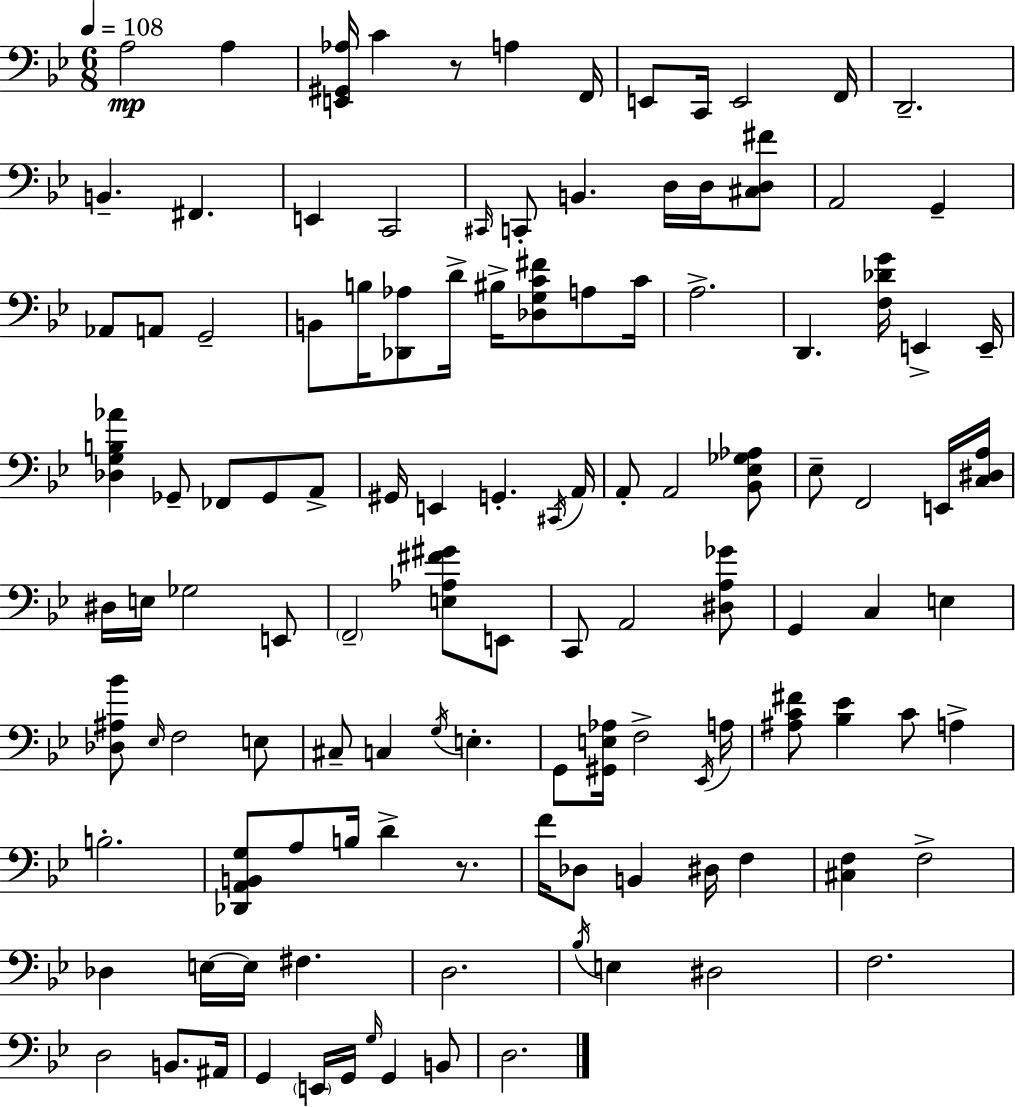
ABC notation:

X:1
T:
M:6/8
L:1/8
Q:1/4=108
K:Bb clef=bass
!mp!A,4 A,2 | [=E,,^G,,_A,]/2 C2 z =A,2 F,,/2 | =E,, C,,/2 =E,,4 F,,/2 | !tenuto!D,,6 |
!tenuto!=B,,3 ^F,,3 | =E,,2 C,,4 | {^C,,/2} .=C,, =B,,3 D,/2 D,/2 [^C,D,^F] | A,,4 !tenuto!G,,2 |
_A,, =A,, !tenuto!G,,4 | =B,, =B,/2 [_D,,_A,] !accent!=D/2 !accent!^B,/2 [_D,G,C^F] =A, C/2 | !accent!A,6 | D,,3 [F,_DG]/2 !accent!=E,,2 !tenuto!=E,,/2 |
[_D,G,=B,_A]2 !tenuto!_G,, _F,, _G,, !accent!=A,, | ^G,,/2 =E,,2 .=G,,3 {/^C,,/2} A,,/2 | .A,, A,,4 [B,,E,_G,_A,] | !tenuto!E, F,,4 =E,,/2 [C,^D,A,]/2 |
^D,/2 =E,/2 _G,4 =E,, | !tenuto!F,,4 [=E,_A,^F^G] =E,, | C,, A,,4 [^D,A,_G] | G,,2 C,2 =E,2 |
[_D,^A,B] {E,/2} F,4 =E, | !tenuto!^C, =C,2 {/G,/2} .=E,3 | G,, [^G,,=E,_A,]/2 !accent!F,4 {/_E,,/2} =A,/2 | [^A,C^F] [B,E]2 C !accent!=A,2 |
.=B,6 | [_D,,A,,=B,,G,] A, =B,/2 !accent!=D2 z3/2 | F/2 _D, =B,,2 ^D,/2 F,2 | [^C,F,]2 !accent!F,4 |
_D,2 =E,/2- =E,/2 ^F,3 | D,6 | {/B,/2} =E,2 ^D,4 | F,6 |
D,4 =B,,3/2 ^A,,/2 | G,,2 =E,,/2 G,,/2 {G,/2} G,,2 =B,, | D,6 |]